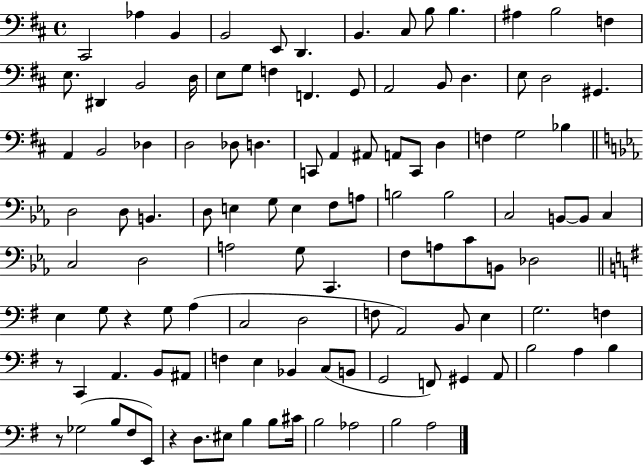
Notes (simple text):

C#2/h Ab3/q B2/q B2/h E2/e D2/q. B2/q. C#3/e B3/e B3/q. A#3/q B3/h F3/q E3/e. D#2/q B2/h D3/s E3/e G3/e F3/q F2/q. G2/e A2/h B2/e D3/q. E3/e D3/h G#2/q. A2/q B2/h Db3/q D3/h Db3/e D3/q. C2/e A2/q A#2/e A2/e C2/e D3/q F3/q G3/h Bb3/q D3/h D3/e B2/q. D3/e E3/q G3/e E3/q F3/e A3/e B3/h B3/h C3/h B2/e B2/e C3/q C3/h D3/h A3/h G3/e C2/q. F3/e A3/e C4/e B2/e Db3/h E3/q G3/e R/q G3/e A3/q C3/h D3/h F3/e A2/h B2/e E3/q G3/h. F3/q R/e C2/q A2/q. B2/e A#2/e F3/q E3/q Bb2/q C3/e B2/e G2/h F2/e G#2/q A2/e B3/h A3/q B3/q R/e Gb3/h B3/e F#3/e E2/e R/q D3/e. E#3/e B3/q B3/e C#4/s B3/h Ab3/h B3/h A3/h